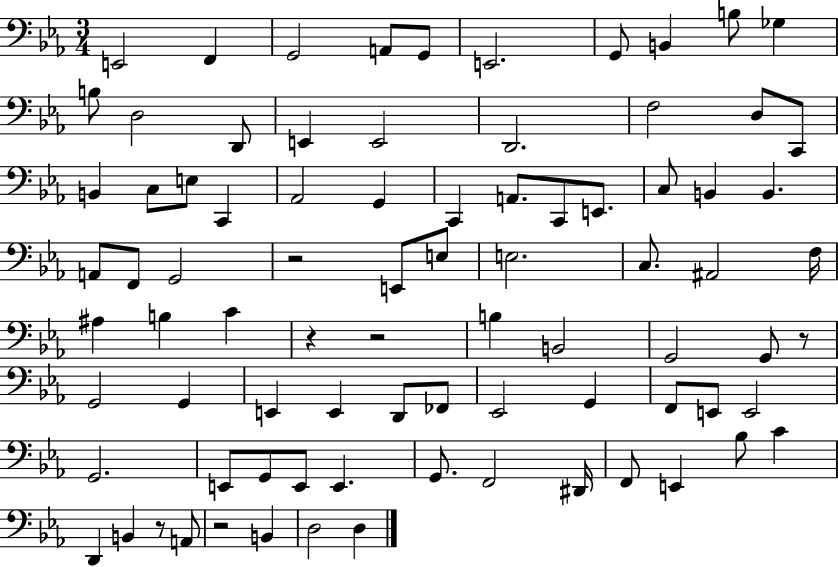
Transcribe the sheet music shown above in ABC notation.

X:1
T:
M:3/4
L:1/8
K:Eb clef=bass
=E,,4 F,,2 | G,,4 =A,, G,, | =E,,6 | G,, =B,,2 =B, _G,2 |
=B, D,4 D,, | =E,,2 =E,,4 | D,,6 | F,4 D, C,, |
=B,,2 C, =E, C,,2 | A,,4 G,,2 | C,,2 =A,,3/2 C,, =E,,3/2 | C, =B,,2 =B,,3 |
=A,, F,, G,,4 | z4 =E,, =E, | =E,6 | C,3/2 ^A,,4 F,/2 |
^A,2 =B,2 C2 | z2 z4 | =B,2 =B,,4 | G,,4 G,, z |
G,,4 G,,2 | =E,,2 =E,,2 D,, _F,, | E,,4 G,,2 | F,, =E,, =E,,4 |
G,,6 | =E,, G,, =E,, =E,,3 | G,,3/2 F,,4 ^D,,/2 | F,, =E,,2 B, C2 |
D,,2 =B,,2 z =A,, | z4 =B,,2 | D,4 D,2 |]